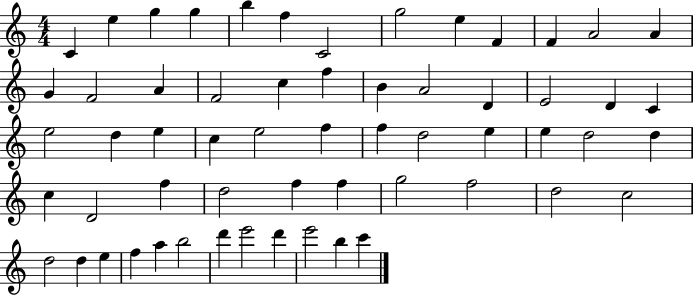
C4/q E5/q G5/q G5/q B5/q F5/q C4/h G5/h E5/q F4/q F4/q A4/h A4/q G4/q F4/h A4/q F4/h C5/q F5/q B4/q A4/h D4/q E4/h D4/q C4/q E5/h D5/q E5/q C5/q E5/h F5/q F5/q D5/h E5/q E5/q D5/h D5/q C5/q D4/h F5/q D5/h F5/q F5/q G5/h F5/h D5/h C5/h D5/h D5/q E5/q F5/q A5/q B5/h D6/q E6/h D6/q E6/h B5/q C6/q